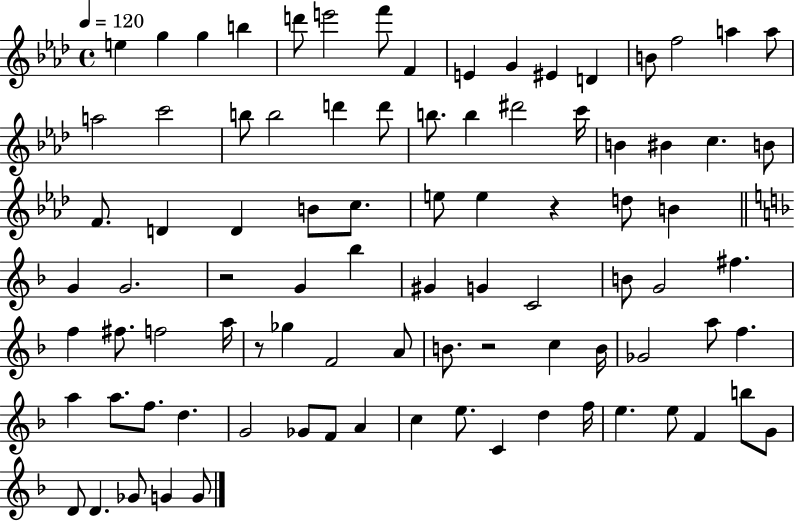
{
  \clef treble
  \time 4/4
  \defaultTimeSignature
  \key aes \major
  \tempo 4 = 120
  e''4 g''4 g''4 b''4 | d'''8 e'''2 f'''8 f'4 | e'4 g'4 eis'4 d'4 | b'8 f''2 a''4 a''8 | \break a''2 c'''2 | b''8 b''2 d'''4 d'''8 | b''8. b''4 dis'''2 c'''16 | b'4 bis'4 c''4. b'8 | \break f'8. d'4 d'4 b'8 c''8. | e''8 e''4 r4 d''8 b'4 | \bar "||" \break \key f \major g'4 g'2. | r2 g'4 bes''4 | gis'4 g'4 c'2 | b'8 g'2 fis''4. | \break f''4 fis''8. f''2 a''16 | r8 ges''4 f'2 a'8 | b'8. r2 c''4 b'16 | ges'2 a''8 f''4. | \break a''4 a''8. f''8. d''4. | g'2 ges'8 f'8 a'4 | c''4 e''8. c'4 d''4 f''16 | e''4. e''8 f'4 b''8 g'8 | \break d'8 d'4. ges'8 g'4 g'8 | \bar "|."
}